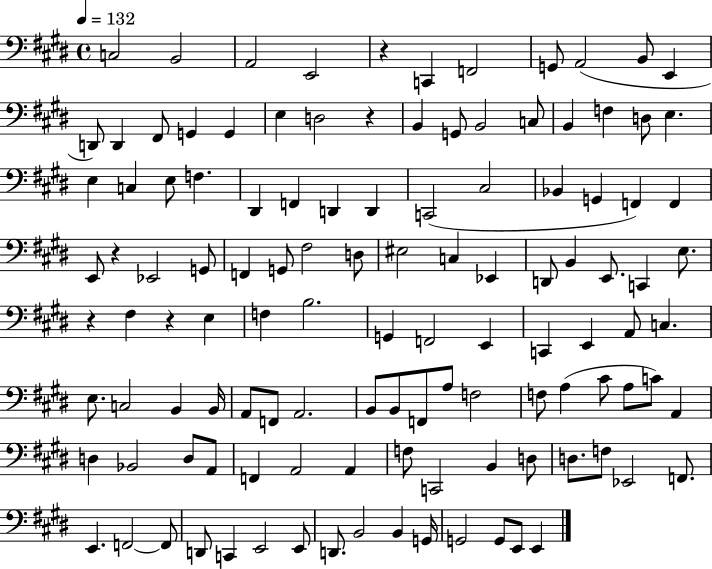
X:1
T:
M:C
L:1/8
Q:1/4=132
K:E clef=bass
=C,4 B,,4 | A,,4 E,,4 | z2 =C,,2 =F,,4 | =G,, (A,,4 B,, E,,2 |
=D,,) =D,,2 F,, =G,,2 =G,,2 | E,2 =D,4 z2 | B,,2 =G,, B,,4 =C, | B,,2 =F,2 =D, E,3 |
E,2 =C,2 E, =F,3 | D,,2 =F,,2 =D,,2 =D,,2 | (=C,,4 ^C,4 | _B,,2 =G,,2 =F,,2) =F,,2 |
E,, z2 _E,,4 =G,, | =F,,2 =G,, ^F,4 =D, | ^E,4 =C,2 _E,,2 | =D,, B,,2 E,,3/2 =C,,2 E,3/2 |
z2 F,2 z2 E,2 | =F,2 B,6 | =G,,2 =F,,4 E,,2 | =C,,2 E,,2 A,, =C,3 |
E,3/2 =C,4 B,,2 B,,/2 | A,, =F,, A,,6 | B,, B,, =F,, A, =F,4 | =F, (A,2 C A, =C) A,,2 |
=D,2 _B,,4 =D, A,, | =F,,2 A,,4 A,,2 | =F, =C,,4 B,,2 =D, | =D,3/2 =F, _E,,4 =F,,3/2 |
E,,3 =F,,4- =F,, | =D,, =C,,2 E,,4 E,, | =D,,3/2 B,,4 B,,2 =G,,/2 | =G,,4 =G,, E,, E,,2 |]